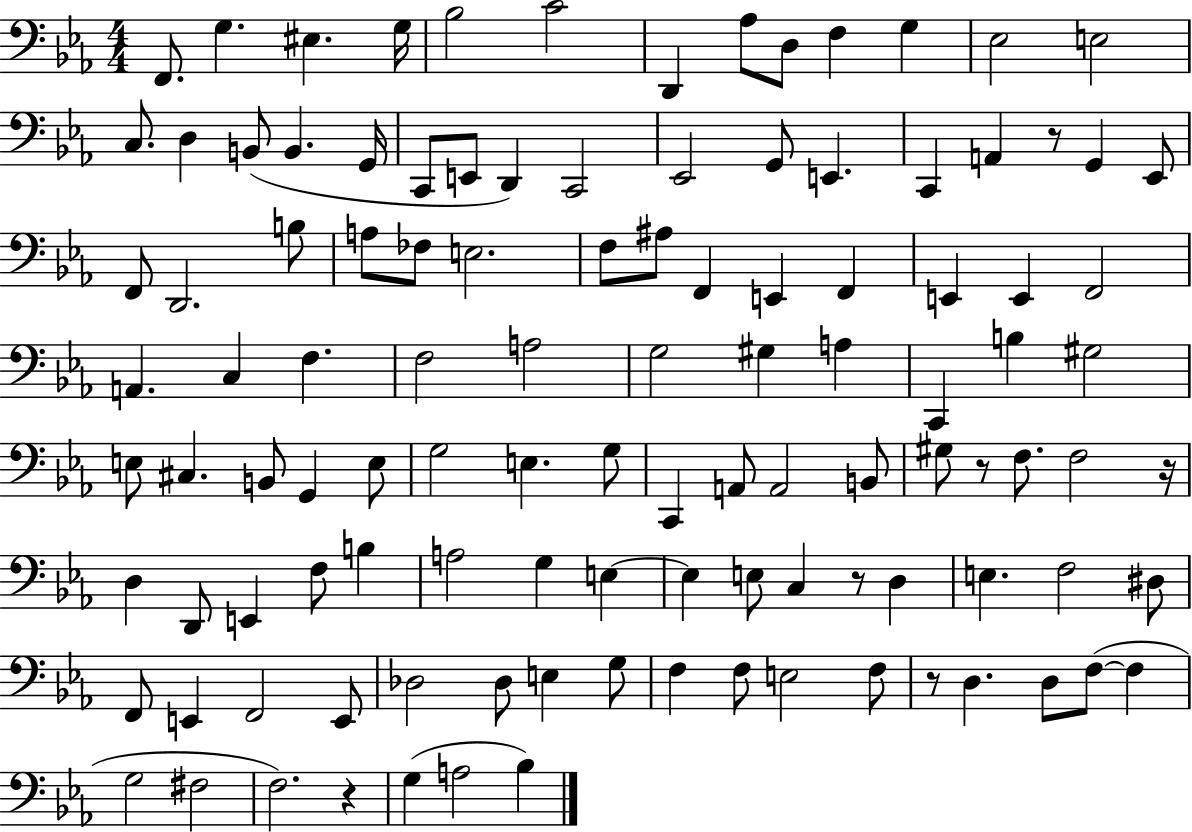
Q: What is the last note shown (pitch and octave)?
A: Bb3